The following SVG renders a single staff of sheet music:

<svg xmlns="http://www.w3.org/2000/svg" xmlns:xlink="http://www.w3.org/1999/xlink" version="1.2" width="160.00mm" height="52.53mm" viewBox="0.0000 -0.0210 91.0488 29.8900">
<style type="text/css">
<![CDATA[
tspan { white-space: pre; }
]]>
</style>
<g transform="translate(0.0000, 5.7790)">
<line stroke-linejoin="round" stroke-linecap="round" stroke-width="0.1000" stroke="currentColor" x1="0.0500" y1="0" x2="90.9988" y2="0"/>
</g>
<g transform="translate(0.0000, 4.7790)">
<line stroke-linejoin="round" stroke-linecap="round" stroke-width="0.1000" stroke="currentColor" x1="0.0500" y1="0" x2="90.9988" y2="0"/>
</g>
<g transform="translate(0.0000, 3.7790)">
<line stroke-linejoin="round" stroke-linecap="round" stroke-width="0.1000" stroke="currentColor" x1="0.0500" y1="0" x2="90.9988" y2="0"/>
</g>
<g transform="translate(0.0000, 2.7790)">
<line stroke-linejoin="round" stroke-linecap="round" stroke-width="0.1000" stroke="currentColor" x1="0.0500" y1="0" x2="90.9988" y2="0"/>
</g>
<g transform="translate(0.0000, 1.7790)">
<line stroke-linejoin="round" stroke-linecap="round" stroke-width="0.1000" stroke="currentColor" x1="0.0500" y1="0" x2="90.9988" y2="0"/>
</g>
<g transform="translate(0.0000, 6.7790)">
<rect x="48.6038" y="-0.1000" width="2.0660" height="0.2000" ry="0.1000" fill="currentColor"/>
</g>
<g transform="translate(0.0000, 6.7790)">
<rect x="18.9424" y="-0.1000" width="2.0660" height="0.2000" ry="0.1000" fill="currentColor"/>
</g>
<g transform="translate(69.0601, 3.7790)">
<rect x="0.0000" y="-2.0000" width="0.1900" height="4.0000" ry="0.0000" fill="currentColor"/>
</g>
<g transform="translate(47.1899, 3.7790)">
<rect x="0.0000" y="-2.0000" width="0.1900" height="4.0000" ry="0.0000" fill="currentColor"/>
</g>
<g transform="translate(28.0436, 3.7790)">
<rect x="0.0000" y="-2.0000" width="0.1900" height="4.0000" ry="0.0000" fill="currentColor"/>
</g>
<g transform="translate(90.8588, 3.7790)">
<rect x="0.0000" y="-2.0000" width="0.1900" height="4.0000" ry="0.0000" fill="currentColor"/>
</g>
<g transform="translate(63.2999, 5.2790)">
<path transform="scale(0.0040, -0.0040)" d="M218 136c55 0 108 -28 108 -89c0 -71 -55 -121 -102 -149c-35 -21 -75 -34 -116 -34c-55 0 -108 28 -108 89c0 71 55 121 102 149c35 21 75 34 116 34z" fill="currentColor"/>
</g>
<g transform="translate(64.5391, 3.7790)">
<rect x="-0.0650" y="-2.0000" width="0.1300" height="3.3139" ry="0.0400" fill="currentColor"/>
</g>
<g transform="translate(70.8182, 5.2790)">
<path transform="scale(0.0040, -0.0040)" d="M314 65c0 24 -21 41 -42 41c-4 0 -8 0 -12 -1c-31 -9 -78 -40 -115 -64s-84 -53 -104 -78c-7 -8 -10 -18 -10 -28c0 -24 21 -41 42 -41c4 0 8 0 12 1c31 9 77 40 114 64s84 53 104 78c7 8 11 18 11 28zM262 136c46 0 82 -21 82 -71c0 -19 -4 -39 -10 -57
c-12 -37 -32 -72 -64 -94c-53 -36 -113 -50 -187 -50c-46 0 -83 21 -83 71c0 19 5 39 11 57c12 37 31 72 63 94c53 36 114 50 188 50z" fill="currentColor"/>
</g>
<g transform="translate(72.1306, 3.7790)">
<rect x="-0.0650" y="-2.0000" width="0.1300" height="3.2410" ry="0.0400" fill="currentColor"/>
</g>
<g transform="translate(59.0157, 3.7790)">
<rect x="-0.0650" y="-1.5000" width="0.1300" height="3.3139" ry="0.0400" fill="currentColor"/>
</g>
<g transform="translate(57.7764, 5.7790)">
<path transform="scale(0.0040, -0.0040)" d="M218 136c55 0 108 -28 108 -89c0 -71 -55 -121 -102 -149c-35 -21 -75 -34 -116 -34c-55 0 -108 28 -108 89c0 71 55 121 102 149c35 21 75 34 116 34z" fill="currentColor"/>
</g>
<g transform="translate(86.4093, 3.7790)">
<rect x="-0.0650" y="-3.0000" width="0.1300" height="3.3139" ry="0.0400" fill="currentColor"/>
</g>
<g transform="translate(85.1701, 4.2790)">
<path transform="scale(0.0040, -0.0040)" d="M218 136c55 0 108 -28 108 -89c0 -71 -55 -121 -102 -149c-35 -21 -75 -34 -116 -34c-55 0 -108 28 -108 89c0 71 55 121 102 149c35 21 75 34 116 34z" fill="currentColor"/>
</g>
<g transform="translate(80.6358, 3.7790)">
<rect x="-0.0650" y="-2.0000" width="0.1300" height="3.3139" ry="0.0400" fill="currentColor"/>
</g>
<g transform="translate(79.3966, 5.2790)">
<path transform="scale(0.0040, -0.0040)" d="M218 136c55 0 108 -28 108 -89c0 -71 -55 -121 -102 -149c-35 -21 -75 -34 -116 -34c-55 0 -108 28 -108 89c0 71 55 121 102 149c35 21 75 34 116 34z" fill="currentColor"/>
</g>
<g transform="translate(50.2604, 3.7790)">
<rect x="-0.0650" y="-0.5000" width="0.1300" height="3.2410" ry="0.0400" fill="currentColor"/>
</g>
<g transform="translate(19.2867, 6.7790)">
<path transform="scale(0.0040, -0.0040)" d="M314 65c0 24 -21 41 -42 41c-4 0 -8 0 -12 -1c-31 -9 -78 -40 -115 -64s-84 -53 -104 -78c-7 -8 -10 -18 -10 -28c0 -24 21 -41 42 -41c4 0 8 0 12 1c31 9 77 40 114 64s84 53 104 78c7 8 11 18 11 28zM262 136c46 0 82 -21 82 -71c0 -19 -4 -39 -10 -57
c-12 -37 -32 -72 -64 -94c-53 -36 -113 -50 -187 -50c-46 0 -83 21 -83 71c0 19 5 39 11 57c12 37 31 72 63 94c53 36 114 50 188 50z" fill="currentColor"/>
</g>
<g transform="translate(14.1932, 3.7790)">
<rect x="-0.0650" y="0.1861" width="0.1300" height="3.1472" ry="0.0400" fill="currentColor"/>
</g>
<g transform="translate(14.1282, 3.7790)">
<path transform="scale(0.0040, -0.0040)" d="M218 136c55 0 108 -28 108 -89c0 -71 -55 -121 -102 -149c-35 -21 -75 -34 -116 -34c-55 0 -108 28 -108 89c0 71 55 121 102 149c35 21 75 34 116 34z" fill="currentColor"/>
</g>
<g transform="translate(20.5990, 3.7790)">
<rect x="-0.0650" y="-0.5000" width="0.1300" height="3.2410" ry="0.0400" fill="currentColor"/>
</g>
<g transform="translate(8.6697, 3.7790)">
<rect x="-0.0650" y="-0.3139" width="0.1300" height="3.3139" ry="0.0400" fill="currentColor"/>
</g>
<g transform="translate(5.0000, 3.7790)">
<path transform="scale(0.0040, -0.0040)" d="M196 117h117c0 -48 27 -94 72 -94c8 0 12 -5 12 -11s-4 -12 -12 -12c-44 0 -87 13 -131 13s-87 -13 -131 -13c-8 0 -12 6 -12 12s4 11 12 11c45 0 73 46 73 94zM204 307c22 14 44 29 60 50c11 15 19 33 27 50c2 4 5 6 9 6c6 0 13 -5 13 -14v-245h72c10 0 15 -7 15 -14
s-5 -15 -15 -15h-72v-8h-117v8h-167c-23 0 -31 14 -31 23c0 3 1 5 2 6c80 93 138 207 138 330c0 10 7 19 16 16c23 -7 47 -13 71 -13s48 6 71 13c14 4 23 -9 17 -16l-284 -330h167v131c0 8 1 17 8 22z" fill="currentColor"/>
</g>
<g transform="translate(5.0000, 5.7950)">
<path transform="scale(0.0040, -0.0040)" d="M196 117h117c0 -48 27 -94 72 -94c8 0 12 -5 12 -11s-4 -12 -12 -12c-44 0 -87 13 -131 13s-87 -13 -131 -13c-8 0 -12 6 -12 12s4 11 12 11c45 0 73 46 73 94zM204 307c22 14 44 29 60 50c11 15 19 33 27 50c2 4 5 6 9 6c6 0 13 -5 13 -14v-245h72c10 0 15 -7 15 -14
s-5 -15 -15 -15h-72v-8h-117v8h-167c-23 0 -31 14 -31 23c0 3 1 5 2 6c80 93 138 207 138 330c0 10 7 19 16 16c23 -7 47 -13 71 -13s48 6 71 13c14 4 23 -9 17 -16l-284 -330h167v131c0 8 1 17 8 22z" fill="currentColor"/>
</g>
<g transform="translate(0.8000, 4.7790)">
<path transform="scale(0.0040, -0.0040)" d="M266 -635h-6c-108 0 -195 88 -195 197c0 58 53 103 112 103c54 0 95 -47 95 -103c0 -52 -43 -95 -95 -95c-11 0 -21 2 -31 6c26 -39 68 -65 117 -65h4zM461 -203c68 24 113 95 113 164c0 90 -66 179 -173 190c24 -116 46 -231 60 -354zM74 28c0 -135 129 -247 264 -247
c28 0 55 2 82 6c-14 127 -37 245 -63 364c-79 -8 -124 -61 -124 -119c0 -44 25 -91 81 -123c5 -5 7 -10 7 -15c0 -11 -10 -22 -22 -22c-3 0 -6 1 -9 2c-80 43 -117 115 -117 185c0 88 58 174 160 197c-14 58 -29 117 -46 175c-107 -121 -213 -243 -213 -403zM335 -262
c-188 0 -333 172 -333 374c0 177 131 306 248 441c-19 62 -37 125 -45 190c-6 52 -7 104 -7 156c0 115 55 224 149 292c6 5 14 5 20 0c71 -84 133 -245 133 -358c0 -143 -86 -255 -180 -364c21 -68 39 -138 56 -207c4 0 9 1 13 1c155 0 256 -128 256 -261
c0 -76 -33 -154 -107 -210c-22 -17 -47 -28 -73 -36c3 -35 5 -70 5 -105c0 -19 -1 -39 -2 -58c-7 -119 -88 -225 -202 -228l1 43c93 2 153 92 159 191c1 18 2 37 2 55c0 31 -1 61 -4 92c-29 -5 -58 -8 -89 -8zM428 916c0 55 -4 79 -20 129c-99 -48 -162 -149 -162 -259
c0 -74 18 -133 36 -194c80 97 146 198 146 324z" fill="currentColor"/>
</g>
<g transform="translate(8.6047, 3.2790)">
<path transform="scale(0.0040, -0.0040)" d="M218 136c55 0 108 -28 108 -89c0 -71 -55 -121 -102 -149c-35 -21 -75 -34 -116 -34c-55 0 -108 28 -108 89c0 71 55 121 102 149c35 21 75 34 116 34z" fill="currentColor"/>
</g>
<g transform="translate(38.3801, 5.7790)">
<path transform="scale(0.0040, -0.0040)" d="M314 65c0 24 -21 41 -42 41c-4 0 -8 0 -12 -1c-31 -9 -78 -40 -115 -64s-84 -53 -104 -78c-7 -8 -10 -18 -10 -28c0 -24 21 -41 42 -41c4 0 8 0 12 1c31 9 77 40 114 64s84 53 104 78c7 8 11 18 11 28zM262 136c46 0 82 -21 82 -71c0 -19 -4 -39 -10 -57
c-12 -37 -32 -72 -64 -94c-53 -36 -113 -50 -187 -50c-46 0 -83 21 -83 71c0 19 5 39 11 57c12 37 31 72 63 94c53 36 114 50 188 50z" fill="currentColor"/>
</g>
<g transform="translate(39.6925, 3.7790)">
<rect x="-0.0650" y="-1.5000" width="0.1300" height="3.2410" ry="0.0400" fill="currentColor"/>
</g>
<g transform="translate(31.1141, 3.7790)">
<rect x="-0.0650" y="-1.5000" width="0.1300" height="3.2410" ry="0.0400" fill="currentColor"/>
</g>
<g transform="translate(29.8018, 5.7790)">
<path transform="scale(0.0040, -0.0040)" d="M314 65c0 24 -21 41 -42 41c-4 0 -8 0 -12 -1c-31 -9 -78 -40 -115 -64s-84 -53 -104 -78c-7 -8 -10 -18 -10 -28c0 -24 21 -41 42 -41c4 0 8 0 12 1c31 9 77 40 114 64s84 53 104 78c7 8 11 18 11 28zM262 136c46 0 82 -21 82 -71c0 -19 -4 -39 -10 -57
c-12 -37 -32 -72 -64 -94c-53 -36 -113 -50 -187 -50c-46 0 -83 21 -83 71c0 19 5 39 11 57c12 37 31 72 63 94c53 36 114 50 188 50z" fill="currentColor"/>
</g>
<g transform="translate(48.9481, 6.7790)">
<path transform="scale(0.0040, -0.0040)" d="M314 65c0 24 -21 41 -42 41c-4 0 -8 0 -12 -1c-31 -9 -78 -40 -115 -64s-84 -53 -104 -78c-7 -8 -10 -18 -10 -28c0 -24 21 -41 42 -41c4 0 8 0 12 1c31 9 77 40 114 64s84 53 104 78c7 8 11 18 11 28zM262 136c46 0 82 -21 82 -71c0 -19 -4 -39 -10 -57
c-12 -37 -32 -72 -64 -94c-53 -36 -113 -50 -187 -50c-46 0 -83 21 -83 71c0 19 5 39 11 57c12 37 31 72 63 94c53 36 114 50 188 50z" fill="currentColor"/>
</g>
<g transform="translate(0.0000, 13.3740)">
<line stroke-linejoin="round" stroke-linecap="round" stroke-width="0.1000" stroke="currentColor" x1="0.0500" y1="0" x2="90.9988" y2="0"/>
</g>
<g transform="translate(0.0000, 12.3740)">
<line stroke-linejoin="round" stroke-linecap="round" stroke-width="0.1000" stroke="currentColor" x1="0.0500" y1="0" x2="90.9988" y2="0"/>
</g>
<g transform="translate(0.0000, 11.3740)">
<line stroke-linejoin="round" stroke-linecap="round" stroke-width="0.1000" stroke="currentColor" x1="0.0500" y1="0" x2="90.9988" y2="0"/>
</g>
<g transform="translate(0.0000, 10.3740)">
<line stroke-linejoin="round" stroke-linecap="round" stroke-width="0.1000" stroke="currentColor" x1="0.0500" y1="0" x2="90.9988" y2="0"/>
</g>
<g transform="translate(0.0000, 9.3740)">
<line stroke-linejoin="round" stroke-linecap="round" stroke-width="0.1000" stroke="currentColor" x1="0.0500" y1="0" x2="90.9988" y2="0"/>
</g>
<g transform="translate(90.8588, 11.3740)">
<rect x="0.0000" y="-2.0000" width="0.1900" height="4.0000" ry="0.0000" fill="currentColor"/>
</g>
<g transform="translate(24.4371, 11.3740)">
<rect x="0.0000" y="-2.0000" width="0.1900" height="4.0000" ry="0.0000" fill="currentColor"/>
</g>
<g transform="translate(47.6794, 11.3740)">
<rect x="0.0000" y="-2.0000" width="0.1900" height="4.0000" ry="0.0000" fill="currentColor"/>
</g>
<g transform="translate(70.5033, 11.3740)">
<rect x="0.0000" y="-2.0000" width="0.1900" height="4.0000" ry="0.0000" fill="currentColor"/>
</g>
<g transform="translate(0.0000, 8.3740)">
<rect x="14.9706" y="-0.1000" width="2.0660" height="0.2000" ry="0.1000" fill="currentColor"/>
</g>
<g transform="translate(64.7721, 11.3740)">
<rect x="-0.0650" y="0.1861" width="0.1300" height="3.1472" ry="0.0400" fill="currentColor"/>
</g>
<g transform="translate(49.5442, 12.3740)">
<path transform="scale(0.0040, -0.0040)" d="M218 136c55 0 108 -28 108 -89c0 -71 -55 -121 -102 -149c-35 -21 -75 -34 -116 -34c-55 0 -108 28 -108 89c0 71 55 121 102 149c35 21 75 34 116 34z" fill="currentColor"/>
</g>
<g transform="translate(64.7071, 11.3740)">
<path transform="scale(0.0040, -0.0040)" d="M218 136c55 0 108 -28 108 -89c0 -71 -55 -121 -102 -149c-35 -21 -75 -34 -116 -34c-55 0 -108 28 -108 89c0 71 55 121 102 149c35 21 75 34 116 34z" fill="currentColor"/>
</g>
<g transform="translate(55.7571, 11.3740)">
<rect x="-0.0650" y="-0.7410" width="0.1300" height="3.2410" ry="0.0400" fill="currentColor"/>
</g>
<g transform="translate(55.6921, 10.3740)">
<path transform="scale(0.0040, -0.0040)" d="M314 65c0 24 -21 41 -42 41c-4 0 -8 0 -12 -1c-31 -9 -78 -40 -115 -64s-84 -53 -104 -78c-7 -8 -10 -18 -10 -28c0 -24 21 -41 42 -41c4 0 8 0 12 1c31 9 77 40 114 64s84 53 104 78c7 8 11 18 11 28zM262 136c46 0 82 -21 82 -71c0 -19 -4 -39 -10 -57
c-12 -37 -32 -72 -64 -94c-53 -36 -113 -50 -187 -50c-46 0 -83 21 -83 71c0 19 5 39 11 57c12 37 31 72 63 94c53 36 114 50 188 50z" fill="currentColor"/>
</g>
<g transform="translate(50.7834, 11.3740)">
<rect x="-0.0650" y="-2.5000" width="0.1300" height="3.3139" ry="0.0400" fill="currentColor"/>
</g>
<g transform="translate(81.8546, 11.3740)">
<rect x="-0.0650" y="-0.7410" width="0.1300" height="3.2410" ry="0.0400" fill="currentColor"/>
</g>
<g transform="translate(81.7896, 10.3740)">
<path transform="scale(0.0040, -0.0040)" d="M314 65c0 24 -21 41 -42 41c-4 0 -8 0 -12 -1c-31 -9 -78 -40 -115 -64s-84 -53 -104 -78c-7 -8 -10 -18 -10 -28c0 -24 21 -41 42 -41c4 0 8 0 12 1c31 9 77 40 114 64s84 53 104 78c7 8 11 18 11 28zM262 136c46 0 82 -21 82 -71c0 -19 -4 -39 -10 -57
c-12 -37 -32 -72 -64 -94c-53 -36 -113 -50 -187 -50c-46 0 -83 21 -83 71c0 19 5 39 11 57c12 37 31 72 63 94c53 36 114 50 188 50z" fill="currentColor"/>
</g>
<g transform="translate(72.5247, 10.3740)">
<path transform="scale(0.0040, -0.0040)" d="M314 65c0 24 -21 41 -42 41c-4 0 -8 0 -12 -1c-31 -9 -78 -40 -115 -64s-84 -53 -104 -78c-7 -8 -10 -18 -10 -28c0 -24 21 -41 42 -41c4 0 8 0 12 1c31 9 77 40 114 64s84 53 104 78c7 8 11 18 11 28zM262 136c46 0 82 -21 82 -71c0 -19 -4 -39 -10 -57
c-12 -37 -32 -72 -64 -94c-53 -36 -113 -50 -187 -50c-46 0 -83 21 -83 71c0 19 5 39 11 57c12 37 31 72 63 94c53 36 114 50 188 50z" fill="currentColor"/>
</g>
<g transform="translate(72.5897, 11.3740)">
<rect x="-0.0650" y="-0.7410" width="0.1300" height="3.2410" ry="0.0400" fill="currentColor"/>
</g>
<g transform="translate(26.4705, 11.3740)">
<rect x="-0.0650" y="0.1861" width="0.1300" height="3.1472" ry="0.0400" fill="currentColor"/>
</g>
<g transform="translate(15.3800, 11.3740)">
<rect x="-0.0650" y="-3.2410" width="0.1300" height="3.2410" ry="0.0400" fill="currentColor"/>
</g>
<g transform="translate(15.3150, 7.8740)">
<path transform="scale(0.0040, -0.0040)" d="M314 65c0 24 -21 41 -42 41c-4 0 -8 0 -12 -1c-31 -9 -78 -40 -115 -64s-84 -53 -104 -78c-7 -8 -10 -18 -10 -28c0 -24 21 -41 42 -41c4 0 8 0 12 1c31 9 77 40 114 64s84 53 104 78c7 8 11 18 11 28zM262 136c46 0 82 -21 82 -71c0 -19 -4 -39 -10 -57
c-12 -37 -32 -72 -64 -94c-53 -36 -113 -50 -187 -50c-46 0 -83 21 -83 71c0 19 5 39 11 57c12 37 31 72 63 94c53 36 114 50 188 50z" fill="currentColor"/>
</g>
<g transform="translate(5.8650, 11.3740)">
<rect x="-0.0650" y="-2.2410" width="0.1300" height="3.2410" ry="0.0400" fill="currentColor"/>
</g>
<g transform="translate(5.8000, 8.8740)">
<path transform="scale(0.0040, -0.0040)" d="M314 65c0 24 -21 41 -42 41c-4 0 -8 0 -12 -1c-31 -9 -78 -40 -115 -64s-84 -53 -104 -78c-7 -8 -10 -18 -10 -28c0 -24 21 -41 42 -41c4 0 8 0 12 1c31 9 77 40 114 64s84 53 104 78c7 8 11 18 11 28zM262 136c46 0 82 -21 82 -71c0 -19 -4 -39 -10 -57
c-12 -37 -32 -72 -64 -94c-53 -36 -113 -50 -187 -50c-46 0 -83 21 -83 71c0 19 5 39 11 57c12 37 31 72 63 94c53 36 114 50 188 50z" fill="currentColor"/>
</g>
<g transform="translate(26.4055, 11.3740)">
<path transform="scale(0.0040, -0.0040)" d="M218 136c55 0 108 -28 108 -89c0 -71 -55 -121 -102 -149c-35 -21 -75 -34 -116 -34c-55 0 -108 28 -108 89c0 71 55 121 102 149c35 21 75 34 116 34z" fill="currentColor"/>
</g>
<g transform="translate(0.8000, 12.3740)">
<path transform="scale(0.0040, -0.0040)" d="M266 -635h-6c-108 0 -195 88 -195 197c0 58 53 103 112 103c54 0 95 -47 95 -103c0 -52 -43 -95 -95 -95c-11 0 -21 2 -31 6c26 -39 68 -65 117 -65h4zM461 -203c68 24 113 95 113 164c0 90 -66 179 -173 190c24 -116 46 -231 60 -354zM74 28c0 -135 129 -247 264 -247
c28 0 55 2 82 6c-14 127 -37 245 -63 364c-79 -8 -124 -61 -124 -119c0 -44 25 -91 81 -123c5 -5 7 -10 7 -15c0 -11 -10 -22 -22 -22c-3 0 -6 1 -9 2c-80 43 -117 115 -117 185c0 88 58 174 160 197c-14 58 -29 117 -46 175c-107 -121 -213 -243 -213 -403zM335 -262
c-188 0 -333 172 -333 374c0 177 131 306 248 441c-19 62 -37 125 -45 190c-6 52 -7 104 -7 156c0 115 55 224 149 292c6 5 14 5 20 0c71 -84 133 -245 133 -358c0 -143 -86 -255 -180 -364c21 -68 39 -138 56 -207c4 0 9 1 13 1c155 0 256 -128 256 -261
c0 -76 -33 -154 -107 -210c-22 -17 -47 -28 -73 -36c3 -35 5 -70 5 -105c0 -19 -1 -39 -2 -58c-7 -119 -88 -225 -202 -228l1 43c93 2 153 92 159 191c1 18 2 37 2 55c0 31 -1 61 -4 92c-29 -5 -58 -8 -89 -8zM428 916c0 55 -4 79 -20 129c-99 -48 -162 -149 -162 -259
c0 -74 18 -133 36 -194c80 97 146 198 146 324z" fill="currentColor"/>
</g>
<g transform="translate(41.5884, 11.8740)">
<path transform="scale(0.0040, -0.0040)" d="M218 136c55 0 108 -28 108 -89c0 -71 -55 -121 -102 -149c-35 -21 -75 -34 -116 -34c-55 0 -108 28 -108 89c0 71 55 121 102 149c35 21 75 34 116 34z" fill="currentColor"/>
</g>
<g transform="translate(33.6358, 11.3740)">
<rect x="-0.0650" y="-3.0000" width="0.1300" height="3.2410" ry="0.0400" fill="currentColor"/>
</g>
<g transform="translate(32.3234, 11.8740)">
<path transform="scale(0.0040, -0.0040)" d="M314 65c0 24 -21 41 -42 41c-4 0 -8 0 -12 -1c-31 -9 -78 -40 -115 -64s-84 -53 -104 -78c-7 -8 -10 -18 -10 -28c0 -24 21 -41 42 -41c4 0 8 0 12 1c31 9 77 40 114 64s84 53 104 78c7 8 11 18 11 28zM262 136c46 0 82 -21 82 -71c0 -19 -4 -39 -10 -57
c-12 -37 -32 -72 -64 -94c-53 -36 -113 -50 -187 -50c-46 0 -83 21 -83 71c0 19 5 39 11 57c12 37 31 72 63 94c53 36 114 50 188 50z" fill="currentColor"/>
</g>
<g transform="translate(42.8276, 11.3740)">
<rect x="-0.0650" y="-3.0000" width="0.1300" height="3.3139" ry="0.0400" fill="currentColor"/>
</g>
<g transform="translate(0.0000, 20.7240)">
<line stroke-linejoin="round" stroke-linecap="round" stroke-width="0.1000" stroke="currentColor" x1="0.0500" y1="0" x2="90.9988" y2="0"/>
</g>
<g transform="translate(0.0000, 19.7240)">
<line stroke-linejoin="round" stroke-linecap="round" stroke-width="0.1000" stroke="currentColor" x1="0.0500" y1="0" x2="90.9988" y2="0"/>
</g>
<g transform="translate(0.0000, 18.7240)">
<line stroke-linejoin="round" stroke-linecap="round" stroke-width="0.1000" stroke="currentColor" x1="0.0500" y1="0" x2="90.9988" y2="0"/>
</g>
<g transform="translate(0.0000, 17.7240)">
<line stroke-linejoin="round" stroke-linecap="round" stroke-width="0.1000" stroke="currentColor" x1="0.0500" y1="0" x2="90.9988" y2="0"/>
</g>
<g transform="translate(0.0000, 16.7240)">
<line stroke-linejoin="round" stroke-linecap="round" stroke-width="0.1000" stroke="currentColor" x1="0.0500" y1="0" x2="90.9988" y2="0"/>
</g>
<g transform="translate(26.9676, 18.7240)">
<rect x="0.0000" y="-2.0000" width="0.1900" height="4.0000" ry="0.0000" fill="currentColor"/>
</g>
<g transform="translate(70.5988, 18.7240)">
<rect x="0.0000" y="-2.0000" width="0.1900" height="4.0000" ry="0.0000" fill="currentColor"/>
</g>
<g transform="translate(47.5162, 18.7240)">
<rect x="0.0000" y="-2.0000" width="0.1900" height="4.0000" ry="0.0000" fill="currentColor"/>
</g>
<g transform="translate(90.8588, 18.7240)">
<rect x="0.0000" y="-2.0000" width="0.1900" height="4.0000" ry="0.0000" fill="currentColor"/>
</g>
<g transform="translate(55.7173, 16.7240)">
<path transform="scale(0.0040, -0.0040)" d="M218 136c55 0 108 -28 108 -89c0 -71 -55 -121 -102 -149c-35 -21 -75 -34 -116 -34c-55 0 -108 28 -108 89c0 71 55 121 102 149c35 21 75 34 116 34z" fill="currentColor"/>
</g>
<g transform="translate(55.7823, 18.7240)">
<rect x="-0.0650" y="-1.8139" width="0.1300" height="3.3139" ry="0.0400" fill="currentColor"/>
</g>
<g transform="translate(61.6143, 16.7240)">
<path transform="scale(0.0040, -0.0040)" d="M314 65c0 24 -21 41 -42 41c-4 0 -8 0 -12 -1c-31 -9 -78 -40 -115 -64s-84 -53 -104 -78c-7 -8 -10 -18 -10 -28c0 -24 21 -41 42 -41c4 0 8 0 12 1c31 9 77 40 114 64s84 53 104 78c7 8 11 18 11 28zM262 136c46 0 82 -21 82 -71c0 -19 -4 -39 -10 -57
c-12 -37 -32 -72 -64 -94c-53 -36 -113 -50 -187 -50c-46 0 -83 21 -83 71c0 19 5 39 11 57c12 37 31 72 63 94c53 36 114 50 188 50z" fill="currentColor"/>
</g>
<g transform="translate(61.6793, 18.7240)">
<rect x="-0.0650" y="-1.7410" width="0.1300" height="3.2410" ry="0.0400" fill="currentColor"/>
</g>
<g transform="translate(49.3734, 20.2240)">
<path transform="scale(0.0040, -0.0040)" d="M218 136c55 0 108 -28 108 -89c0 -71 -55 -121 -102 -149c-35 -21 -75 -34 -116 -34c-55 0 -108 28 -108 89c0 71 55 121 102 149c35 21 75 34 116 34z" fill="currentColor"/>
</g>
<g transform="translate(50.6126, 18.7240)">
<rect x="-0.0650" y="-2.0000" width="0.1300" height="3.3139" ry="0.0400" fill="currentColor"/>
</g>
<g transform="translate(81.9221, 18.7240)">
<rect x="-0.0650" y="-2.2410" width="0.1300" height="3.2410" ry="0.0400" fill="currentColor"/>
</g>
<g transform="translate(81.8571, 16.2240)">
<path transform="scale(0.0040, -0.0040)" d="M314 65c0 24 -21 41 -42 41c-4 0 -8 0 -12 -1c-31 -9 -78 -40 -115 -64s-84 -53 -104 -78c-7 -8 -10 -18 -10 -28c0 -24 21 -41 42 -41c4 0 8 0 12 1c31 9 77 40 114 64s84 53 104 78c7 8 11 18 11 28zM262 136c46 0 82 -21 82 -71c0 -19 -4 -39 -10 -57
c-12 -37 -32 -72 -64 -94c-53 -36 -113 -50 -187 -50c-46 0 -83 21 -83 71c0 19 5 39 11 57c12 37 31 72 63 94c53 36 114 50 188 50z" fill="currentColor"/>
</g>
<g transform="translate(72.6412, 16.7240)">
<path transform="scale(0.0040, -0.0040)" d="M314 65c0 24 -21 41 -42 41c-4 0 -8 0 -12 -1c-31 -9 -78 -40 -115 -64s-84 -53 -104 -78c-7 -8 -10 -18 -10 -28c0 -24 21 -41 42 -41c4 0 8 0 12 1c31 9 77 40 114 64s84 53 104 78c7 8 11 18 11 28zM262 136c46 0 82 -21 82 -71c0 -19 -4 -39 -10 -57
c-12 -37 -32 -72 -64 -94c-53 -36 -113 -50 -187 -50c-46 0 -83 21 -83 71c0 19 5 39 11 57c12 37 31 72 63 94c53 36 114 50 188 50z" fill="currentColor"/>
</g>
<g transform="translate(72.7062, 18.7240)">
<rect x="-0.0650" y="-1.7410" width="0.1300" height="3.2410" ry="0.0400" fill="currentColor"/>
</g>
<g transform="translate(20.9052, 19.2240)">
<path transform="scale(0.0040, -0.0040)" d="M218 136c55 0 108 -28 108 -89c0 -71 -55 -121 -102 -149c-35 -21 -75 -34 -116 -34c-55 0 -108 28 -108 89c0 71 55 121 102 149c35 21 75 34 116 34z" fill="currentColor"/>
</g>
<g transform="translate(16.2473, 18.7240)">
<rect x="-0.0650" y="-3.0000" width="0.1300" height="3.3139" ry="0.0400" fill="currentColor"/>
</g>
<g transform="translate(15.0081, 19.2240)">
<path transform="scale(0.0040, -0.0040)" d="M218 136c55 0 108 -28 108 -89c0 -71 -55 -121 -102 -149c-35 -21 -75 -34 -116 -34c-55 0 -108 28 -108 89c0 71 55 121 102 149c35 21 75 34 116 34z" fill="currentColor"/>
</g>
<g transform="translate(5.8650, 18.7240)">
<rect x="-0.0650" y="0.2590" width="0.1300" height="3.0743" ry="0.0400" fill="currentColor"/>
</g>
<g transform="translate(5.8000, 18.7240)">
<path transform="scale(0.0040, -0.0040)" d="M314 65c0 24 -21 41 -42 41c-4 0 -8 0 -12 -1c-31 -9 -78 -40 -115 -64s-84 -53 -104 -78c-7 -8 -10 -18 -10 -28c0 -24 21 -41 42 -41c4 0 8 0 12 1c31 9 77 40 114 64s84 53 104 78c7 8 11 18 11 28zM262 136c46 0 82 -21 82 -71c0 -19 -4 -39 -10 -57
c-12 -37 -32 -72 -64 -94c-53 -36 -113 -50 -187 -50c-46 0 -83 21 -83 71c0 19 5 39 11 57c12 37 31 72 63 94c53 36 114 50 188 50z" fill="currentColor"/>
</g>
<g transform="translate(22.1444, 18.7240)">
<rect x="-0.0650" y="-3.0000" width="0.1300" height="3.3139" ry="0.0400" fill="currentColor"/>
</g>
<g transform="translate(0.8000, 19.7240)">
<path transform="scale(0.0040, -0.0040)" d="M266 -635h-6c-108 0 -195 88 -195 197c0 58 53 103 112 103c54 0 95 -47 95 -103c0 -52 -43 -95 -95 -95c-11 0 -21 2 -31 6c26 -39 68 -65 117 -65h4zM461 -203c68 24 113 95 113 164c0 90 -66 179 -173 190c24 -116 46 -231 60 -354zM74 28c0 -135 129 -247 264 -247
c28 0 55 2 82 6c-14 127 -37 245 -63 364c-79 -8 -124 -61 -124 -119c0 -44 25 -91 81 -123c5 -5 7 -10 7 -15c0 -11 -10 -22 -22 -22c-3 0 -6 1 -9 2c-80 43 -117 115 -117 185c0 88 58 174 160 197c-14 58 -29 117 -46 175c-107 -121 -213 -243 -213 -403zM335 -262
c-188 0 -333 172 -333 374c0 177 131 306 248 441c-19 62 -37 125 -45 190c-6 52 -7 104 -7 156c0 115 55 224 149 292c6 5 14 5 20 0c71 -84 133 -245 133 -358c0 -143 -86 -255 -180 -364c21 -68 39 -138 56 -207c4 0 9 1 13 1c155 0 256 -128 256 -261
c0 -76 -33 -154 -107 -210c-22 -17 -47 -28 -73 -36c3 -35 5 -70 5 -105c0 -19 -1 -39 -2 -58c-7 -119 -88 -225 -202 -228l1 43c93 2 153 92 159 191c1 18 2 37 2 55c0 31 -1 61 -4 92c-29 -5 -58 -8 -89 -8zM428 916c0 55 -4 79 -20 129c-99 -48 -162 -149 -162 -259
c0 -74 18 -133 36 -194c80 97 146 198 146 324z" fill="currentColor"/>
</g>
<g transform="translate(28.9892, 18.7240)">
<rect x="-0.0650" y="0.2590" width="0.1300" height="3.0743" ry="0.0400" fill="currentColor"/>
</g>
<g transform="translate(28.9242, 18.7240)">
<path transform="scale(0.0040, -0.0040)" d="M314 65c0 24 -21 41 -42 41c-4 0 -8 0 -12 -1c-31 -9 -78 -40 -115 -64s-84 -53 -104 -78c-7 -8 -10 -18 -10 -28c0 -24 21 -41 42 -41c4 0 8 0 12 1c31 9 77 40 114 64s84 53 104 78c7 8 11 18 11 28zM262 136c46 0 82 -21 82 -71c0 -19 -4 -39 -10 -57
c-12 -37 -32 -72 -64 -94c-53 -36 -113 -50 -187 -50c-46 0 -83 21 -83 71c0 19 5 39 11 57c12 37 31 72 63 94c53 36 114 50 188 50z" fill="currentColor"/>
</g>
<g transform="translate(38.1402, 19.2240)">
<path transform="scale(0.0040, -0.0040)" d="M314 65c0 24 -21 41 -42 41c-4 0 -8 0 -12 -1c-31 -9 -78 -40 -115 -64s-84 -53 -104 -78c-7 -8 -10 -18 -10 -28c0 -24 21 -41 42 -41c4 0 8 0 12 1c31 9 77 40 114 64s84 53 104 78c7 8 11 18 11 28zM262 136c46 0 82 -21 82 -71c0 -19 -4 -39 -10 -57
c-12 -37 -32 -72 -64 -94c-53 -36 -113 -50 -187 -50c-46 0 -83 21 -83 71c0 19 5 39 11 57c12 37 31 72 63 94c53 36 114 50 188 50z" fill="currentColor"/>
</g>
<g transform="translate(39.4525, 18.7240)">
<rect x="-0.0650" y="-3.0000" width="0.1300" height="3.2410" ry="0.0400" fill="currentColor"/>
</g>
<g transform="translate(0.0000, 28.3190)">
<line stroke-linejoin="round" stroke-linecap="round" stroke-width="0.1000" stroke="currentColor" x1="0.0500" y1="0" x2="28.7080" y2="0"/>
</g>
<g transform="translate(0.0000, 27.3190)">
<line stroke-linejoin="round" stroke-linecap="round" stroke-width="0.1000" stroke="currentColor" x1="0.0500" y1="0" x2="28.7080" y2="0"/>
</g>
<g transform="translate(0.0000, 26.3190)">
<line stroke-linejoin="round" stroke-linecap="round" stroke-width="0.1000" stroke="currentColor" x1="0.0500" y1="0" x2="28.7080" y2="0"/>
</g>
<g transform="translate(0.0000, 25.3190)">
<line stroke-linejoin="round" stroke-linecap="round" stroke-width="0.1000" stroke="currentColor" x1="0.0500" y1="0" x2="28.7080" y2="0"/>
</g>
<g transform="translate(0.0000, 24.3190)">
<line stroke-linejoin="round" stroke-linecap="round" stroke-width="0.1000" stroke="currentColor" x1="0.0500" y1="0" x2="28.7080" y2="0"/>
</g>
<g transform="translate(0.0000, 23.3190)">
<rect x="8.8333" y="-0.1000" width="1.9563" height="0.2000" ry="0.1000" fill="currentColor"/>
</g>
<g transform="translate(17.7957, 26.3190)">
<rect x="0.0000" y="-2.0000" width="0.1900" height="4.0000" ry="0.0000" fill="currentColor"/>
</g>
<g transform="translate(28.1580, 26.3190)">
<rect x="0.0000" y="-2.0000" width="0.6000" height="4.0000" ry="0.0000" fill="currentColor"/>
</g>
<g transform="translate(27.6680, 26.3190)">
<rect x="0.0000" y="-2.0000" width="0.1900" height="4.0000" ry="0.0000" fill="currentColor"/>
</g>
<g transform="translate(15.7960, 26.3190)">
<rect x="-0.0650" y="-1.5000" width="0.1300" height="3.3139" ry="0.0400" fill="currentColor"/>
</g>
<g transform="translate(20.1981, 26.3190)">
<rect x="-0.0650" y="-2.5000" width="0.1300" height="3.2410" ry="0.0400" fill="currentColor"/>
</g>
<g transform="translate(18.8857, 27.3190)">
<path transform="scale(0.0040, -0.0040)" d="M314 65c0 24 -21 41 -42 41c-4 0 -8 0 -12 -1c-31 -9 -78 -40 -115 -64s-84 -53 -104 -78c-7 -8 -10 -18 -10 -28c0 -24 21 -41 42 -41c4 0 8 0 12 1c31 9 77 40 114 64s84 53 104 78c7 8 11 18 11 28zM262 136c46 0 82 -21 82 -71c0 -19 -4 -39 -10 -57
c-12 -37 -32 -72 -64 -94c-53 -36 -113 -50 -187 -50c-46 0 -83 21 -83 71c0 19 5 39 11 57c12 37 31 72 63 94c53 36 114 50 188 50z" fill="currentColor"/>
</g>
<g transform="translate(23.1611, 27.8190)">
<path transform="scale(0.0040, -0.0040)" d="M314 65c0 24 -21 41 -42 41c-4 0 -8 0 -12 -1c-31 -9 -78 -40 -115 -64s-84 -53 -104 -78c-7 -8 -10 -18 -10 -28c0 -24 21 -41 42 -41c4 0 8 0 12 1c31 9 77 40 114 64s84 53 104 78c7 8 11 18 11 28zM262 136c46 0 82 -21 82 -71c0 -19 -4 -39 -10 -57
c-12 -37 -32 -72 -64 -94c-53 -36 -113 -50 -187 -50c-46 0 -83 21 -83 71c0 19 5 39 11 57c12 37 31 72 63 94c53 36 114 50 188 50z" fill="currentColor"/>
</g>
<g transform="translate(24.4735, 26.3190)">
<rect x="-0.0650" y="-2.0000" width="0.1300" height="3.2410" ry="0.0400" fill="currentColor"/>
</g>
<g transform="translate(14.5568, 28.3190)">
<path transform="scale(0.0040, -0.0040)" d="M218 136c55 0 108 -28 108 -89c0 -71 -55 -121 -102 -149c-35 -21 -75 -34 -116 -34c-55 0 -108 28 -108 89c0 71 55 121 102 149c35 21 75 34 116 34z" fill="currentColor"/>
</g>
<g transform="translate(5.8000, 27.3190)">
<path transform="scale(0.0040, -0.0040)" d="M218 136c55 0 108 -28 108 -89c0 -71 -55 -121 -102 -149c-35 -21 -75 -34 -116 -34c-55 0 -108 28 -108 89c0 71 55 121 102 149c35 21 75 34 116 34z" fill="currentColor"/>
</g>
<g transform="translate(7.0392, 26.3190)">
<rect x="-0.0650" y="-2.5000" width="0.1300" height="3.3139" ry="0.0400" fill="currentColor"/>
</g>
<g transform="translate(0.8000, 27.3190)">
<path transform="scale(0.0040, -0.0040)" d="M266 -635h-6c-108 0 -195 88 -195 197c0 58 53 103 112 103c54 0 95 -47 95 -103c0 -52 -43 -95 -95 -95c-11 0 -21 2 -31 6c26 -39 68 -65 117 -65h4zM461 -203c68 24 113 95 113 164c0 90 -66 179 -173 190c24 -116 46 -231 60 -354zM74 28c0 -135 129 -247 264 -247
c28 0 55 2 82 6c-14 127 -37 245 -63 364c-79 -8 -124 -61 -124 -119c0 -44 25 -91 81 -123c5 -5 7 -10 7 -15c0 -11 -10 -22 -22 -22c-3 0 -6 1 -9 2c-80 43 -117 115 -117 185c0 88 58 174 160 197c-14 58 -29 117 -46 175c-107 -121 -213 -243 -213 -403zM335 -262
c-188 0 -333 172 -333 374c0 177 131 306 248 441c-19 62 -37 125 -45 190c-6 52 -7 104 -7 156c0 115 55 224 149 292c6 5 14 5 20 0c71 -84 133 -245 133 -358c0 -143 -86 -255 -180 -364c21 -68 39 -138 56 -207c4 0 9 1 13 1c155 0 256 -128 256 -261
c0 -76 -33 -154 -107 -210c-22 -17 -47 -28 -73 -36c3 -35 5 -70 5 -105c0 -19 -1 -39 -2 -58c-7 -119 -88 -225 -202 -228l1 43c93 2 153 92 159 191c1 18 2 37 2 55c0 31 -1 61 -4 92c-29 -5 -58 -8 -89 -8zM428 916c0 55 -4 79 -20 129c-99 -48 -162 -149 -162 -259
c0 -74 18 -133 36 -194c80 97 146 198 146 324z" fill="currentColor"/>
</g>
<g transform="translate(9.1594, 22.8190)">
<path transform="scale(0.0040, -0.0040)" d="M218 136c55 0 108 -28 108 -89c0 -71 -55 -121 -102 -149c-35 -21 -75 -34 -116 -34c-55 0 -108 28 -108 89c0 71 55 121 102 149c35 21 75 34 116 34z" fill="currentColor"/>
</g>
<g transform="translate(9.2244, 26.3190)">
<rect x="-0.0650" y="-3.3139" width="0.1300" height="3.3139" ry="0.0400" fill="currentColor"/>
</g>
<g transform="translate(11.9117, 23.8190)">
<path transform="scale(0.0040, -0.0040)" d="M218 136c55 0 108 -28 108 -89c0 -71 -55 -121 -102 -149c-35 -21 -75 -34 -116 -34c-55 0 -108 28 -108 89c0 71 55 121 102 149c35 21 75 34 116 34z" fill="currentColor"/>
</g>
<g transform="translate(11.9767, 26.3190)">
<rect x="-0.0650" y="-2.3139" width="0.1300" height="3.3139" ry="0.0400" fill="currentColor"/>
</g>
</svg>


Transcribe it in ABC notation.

X:1
T:
M:4/4
L:1/8
K:C
c2 B2 C4 | E4 E4 | C4 E2 F2 | F4 F2 A2 |
g4 b4 | B2 A4 A2 | G2 d4 B2 | d4 d4 |
B4 A2 A2 | B4 A4 | F2 f2 f4 | f4 g4 |
G2 b2 g2 E2 | G4 F4 |]